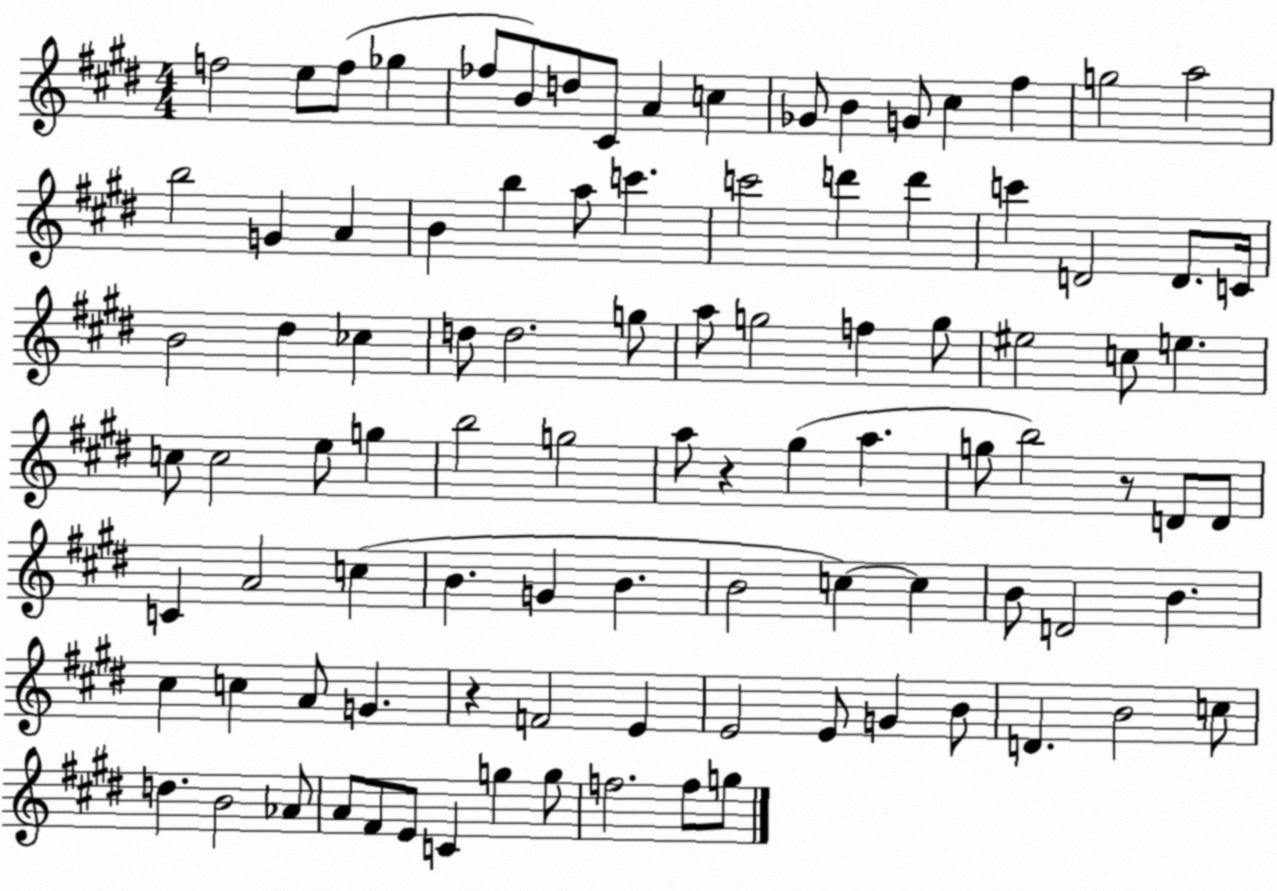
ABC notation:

X:1
T:
M:4/4
L:1/8
K:E
=f4 e (=f _g2 | _f B) =d C A2 =c2 | _G B2 =G c2 f2 | =g4 a4 |
b4 =G2 A2 | B2 b2 a =c'3 | =c'4 =d'2 =d'2 | =c'2 =D4 =D3/2 =C/2 |
B4 d2 _c2 | =d =d6 =g | a =g4 =f2 =g | ^e4 =c =e3 |
=c =c4 e =g2 | b4 =g4 | a z2 (g2 a3 | =g b4) z =D =D |
=C2 A4 (=c2 | B3 =G2 B3 | B4 =c2-) =c2 | B =D4 B3 |
c2 =c2 A =G3 | z2 =F4 E2 | E4 E =G2 B | =D3 B4 =c |
=d3 B4 _A | A F E =C2 =g2 =g | =f6 =f =g |]